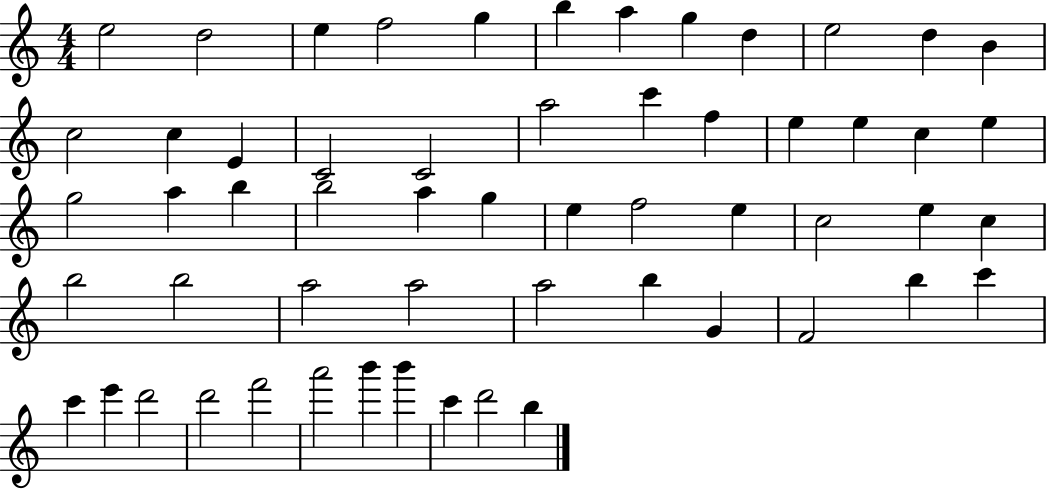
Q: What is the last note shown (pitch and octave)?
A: B5